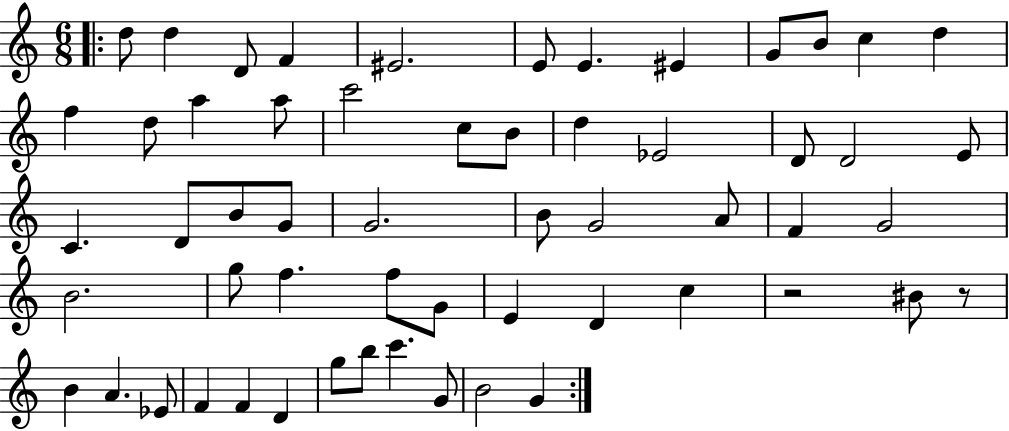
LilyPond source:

{
  \clef treble
  \numericTimeSignature
  \time 6/8
  \key c \major
  \repeat volta 2 { \bar ".|:" d''8 d''4 d'8 f'4 | eis'2. | e'8 e'4. eis'4 | g'8 b'8 c''4 d''4 | \break f''4 d''8 a''4 a''8 | c'''2 c''8 b'8 | d''4 ees'2 | d'8 d'2 e'8 | \break c'4. d'8 b'8 g'8 | g'2. | b'8 g'2 a'8 | f'4 g'2 | \break b'2. | g''8 f''4. f''8 g'8 | e'4 d'4 c''4 | r2 bis'8 r8 | \break b'4 a'4. ees'8 | f'4 f'4 d'4 | g''8 b''8 c'''4. g'8 | b'2 g'4 | \break }
}